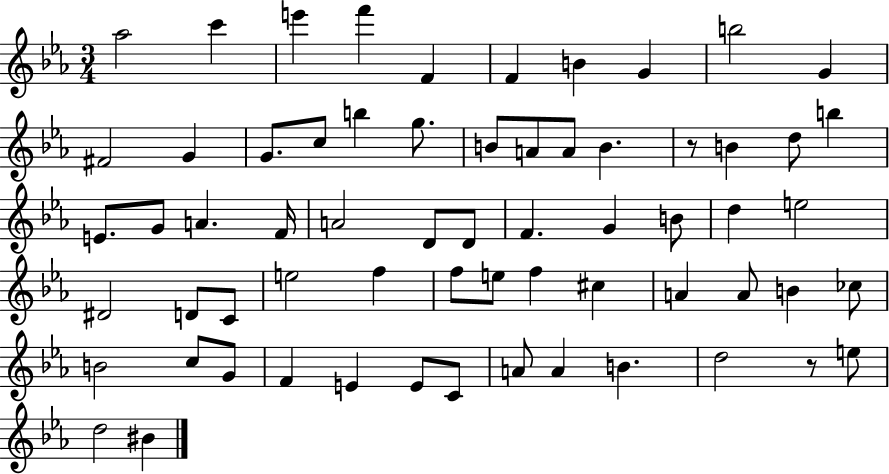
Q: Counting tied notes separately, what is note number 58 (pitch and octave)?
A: B4